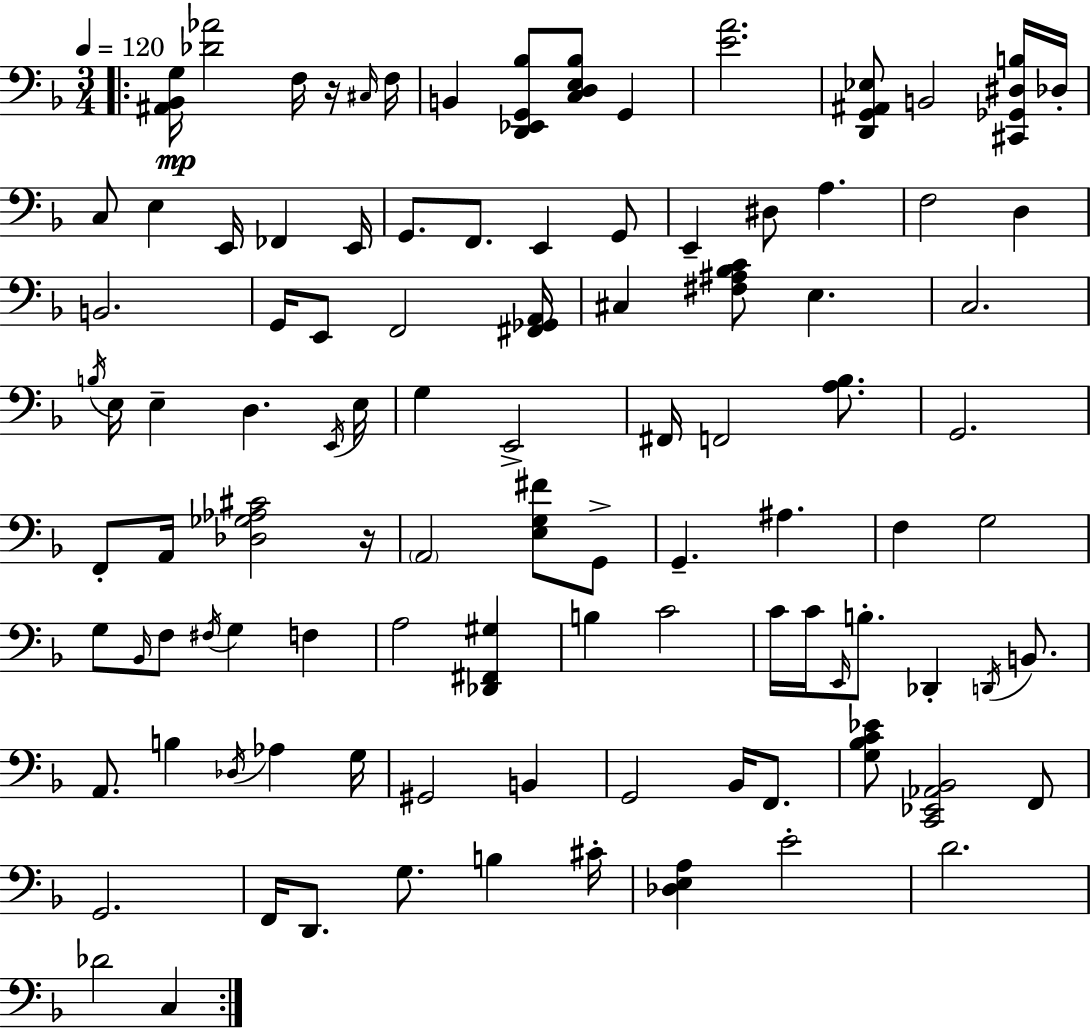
[A#2,Bb2,G3]/s [Db4,Ab4]/h F3/s R/s {C#3/s} F3/s B2/q [D2,Eb2,G2,Bb3]/e [C3,D3,E3,Bb3]/e G2/q [E4,A4]/h. [D2,G2,A#2,Eb3]/e B2/h [C#2,Gb2,D#3,B3]/s Db3/s C3/e E3/q E2/s Fb2/q E2/s G2/e. F2/e. E2/q G2/e E2/q D#3/e A3/q. F3/h D3/q B2/h. G2/s E2/e F2/h [F#2,Gb2,A2]/s C#3/q [F#3,A#3,Bb3,C4]/e E3/q. C3/h. {B3/s} E3/s E3/q D3/q. {E2/s} E3/s G3/q E2/h F#2/s F2/h [A3,Bb3]/e. G2/h. F2/e A2/s [Db3,Gb3,Ab3,C#4]/h R/s A2/h [E3,G3,F#4]/e G2/e G2/q. A#3/q. F3/q G3/h G3/e {Bb2/s} F3/e {F#3/s} G3/q F3/q A3/h [Db2,F#2,G#3]/q B3/q C4/h C4/s C4/s {E2/s} B3/e. Db2/q {D2/s} B2/e. A2/e. B3/q {Db3/s} Ab3/q G3/s G#2/h B2/q G2/h Bb2/s F2/e. [G3,Bb3,C4,Eb4]/e [C2,Eb2,Ab2,Bb2]/h F2/e G2/h. F2/s D2/e. G3/e. B3/q C#4/s [Db3,E3,A3]/q E4/h D4/h. Db4/h C3/q